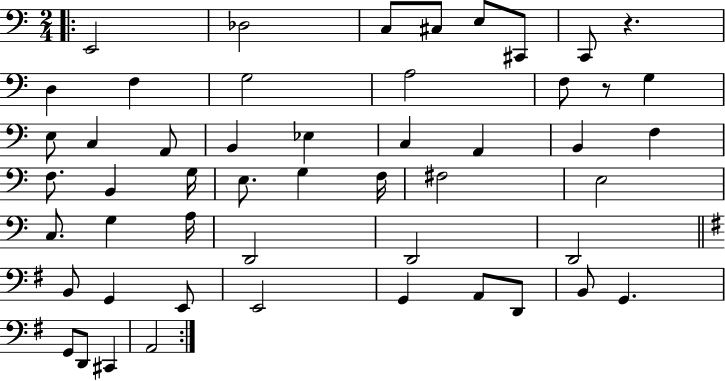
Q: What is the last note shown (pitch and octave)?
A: A2